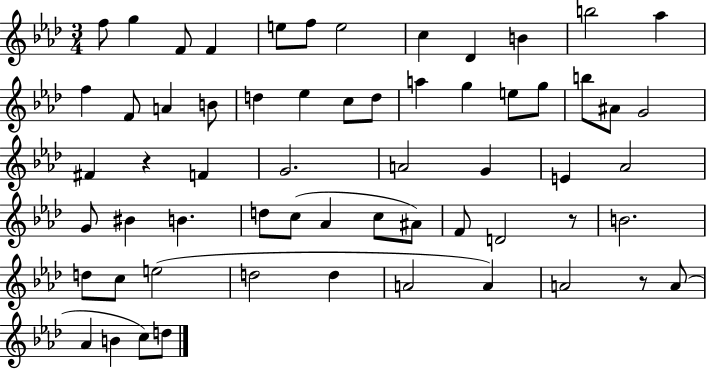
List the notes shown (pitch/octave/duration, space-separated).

F5/e G5/q F4/e F4/q E5/e F5/e E5/h C5/q Db4/q B4/q B5/h Ab5/q F5/q F4/e A4/q B4/e D5/q Eb5/q C5/e D5/e A5/q G5/q E5/e G5/e B5/e A#4/e G4/h F#4/q R/q F4/q G4/h. A4/h G4/q E4/q Ab4/h G4/e B#4/q B4/q. D5/e C5/e Ab4/q C5/e A#4/e F4/e D4/h R/e B4/h. D5/e C5/e E5/h D5/h D5/q A4/h A4/q A4/h R/e A4/e Ab4/q B4/q C5/e D5/e